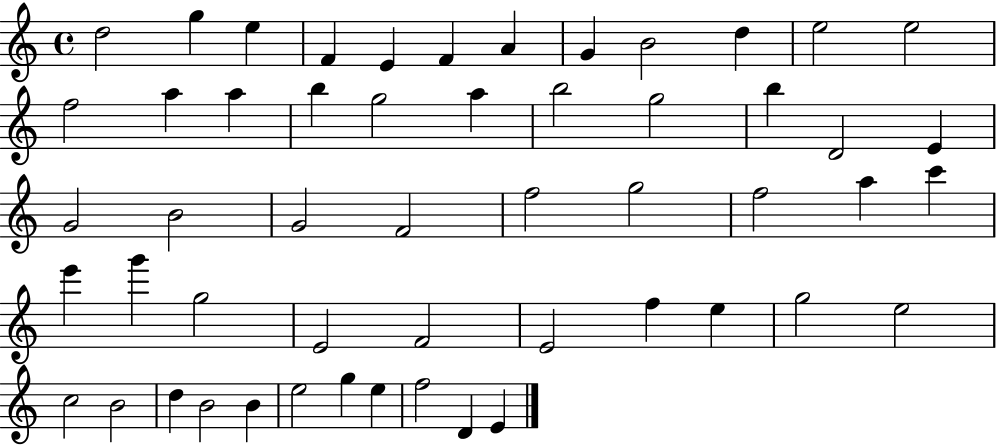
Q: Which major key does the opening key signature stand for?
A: C major